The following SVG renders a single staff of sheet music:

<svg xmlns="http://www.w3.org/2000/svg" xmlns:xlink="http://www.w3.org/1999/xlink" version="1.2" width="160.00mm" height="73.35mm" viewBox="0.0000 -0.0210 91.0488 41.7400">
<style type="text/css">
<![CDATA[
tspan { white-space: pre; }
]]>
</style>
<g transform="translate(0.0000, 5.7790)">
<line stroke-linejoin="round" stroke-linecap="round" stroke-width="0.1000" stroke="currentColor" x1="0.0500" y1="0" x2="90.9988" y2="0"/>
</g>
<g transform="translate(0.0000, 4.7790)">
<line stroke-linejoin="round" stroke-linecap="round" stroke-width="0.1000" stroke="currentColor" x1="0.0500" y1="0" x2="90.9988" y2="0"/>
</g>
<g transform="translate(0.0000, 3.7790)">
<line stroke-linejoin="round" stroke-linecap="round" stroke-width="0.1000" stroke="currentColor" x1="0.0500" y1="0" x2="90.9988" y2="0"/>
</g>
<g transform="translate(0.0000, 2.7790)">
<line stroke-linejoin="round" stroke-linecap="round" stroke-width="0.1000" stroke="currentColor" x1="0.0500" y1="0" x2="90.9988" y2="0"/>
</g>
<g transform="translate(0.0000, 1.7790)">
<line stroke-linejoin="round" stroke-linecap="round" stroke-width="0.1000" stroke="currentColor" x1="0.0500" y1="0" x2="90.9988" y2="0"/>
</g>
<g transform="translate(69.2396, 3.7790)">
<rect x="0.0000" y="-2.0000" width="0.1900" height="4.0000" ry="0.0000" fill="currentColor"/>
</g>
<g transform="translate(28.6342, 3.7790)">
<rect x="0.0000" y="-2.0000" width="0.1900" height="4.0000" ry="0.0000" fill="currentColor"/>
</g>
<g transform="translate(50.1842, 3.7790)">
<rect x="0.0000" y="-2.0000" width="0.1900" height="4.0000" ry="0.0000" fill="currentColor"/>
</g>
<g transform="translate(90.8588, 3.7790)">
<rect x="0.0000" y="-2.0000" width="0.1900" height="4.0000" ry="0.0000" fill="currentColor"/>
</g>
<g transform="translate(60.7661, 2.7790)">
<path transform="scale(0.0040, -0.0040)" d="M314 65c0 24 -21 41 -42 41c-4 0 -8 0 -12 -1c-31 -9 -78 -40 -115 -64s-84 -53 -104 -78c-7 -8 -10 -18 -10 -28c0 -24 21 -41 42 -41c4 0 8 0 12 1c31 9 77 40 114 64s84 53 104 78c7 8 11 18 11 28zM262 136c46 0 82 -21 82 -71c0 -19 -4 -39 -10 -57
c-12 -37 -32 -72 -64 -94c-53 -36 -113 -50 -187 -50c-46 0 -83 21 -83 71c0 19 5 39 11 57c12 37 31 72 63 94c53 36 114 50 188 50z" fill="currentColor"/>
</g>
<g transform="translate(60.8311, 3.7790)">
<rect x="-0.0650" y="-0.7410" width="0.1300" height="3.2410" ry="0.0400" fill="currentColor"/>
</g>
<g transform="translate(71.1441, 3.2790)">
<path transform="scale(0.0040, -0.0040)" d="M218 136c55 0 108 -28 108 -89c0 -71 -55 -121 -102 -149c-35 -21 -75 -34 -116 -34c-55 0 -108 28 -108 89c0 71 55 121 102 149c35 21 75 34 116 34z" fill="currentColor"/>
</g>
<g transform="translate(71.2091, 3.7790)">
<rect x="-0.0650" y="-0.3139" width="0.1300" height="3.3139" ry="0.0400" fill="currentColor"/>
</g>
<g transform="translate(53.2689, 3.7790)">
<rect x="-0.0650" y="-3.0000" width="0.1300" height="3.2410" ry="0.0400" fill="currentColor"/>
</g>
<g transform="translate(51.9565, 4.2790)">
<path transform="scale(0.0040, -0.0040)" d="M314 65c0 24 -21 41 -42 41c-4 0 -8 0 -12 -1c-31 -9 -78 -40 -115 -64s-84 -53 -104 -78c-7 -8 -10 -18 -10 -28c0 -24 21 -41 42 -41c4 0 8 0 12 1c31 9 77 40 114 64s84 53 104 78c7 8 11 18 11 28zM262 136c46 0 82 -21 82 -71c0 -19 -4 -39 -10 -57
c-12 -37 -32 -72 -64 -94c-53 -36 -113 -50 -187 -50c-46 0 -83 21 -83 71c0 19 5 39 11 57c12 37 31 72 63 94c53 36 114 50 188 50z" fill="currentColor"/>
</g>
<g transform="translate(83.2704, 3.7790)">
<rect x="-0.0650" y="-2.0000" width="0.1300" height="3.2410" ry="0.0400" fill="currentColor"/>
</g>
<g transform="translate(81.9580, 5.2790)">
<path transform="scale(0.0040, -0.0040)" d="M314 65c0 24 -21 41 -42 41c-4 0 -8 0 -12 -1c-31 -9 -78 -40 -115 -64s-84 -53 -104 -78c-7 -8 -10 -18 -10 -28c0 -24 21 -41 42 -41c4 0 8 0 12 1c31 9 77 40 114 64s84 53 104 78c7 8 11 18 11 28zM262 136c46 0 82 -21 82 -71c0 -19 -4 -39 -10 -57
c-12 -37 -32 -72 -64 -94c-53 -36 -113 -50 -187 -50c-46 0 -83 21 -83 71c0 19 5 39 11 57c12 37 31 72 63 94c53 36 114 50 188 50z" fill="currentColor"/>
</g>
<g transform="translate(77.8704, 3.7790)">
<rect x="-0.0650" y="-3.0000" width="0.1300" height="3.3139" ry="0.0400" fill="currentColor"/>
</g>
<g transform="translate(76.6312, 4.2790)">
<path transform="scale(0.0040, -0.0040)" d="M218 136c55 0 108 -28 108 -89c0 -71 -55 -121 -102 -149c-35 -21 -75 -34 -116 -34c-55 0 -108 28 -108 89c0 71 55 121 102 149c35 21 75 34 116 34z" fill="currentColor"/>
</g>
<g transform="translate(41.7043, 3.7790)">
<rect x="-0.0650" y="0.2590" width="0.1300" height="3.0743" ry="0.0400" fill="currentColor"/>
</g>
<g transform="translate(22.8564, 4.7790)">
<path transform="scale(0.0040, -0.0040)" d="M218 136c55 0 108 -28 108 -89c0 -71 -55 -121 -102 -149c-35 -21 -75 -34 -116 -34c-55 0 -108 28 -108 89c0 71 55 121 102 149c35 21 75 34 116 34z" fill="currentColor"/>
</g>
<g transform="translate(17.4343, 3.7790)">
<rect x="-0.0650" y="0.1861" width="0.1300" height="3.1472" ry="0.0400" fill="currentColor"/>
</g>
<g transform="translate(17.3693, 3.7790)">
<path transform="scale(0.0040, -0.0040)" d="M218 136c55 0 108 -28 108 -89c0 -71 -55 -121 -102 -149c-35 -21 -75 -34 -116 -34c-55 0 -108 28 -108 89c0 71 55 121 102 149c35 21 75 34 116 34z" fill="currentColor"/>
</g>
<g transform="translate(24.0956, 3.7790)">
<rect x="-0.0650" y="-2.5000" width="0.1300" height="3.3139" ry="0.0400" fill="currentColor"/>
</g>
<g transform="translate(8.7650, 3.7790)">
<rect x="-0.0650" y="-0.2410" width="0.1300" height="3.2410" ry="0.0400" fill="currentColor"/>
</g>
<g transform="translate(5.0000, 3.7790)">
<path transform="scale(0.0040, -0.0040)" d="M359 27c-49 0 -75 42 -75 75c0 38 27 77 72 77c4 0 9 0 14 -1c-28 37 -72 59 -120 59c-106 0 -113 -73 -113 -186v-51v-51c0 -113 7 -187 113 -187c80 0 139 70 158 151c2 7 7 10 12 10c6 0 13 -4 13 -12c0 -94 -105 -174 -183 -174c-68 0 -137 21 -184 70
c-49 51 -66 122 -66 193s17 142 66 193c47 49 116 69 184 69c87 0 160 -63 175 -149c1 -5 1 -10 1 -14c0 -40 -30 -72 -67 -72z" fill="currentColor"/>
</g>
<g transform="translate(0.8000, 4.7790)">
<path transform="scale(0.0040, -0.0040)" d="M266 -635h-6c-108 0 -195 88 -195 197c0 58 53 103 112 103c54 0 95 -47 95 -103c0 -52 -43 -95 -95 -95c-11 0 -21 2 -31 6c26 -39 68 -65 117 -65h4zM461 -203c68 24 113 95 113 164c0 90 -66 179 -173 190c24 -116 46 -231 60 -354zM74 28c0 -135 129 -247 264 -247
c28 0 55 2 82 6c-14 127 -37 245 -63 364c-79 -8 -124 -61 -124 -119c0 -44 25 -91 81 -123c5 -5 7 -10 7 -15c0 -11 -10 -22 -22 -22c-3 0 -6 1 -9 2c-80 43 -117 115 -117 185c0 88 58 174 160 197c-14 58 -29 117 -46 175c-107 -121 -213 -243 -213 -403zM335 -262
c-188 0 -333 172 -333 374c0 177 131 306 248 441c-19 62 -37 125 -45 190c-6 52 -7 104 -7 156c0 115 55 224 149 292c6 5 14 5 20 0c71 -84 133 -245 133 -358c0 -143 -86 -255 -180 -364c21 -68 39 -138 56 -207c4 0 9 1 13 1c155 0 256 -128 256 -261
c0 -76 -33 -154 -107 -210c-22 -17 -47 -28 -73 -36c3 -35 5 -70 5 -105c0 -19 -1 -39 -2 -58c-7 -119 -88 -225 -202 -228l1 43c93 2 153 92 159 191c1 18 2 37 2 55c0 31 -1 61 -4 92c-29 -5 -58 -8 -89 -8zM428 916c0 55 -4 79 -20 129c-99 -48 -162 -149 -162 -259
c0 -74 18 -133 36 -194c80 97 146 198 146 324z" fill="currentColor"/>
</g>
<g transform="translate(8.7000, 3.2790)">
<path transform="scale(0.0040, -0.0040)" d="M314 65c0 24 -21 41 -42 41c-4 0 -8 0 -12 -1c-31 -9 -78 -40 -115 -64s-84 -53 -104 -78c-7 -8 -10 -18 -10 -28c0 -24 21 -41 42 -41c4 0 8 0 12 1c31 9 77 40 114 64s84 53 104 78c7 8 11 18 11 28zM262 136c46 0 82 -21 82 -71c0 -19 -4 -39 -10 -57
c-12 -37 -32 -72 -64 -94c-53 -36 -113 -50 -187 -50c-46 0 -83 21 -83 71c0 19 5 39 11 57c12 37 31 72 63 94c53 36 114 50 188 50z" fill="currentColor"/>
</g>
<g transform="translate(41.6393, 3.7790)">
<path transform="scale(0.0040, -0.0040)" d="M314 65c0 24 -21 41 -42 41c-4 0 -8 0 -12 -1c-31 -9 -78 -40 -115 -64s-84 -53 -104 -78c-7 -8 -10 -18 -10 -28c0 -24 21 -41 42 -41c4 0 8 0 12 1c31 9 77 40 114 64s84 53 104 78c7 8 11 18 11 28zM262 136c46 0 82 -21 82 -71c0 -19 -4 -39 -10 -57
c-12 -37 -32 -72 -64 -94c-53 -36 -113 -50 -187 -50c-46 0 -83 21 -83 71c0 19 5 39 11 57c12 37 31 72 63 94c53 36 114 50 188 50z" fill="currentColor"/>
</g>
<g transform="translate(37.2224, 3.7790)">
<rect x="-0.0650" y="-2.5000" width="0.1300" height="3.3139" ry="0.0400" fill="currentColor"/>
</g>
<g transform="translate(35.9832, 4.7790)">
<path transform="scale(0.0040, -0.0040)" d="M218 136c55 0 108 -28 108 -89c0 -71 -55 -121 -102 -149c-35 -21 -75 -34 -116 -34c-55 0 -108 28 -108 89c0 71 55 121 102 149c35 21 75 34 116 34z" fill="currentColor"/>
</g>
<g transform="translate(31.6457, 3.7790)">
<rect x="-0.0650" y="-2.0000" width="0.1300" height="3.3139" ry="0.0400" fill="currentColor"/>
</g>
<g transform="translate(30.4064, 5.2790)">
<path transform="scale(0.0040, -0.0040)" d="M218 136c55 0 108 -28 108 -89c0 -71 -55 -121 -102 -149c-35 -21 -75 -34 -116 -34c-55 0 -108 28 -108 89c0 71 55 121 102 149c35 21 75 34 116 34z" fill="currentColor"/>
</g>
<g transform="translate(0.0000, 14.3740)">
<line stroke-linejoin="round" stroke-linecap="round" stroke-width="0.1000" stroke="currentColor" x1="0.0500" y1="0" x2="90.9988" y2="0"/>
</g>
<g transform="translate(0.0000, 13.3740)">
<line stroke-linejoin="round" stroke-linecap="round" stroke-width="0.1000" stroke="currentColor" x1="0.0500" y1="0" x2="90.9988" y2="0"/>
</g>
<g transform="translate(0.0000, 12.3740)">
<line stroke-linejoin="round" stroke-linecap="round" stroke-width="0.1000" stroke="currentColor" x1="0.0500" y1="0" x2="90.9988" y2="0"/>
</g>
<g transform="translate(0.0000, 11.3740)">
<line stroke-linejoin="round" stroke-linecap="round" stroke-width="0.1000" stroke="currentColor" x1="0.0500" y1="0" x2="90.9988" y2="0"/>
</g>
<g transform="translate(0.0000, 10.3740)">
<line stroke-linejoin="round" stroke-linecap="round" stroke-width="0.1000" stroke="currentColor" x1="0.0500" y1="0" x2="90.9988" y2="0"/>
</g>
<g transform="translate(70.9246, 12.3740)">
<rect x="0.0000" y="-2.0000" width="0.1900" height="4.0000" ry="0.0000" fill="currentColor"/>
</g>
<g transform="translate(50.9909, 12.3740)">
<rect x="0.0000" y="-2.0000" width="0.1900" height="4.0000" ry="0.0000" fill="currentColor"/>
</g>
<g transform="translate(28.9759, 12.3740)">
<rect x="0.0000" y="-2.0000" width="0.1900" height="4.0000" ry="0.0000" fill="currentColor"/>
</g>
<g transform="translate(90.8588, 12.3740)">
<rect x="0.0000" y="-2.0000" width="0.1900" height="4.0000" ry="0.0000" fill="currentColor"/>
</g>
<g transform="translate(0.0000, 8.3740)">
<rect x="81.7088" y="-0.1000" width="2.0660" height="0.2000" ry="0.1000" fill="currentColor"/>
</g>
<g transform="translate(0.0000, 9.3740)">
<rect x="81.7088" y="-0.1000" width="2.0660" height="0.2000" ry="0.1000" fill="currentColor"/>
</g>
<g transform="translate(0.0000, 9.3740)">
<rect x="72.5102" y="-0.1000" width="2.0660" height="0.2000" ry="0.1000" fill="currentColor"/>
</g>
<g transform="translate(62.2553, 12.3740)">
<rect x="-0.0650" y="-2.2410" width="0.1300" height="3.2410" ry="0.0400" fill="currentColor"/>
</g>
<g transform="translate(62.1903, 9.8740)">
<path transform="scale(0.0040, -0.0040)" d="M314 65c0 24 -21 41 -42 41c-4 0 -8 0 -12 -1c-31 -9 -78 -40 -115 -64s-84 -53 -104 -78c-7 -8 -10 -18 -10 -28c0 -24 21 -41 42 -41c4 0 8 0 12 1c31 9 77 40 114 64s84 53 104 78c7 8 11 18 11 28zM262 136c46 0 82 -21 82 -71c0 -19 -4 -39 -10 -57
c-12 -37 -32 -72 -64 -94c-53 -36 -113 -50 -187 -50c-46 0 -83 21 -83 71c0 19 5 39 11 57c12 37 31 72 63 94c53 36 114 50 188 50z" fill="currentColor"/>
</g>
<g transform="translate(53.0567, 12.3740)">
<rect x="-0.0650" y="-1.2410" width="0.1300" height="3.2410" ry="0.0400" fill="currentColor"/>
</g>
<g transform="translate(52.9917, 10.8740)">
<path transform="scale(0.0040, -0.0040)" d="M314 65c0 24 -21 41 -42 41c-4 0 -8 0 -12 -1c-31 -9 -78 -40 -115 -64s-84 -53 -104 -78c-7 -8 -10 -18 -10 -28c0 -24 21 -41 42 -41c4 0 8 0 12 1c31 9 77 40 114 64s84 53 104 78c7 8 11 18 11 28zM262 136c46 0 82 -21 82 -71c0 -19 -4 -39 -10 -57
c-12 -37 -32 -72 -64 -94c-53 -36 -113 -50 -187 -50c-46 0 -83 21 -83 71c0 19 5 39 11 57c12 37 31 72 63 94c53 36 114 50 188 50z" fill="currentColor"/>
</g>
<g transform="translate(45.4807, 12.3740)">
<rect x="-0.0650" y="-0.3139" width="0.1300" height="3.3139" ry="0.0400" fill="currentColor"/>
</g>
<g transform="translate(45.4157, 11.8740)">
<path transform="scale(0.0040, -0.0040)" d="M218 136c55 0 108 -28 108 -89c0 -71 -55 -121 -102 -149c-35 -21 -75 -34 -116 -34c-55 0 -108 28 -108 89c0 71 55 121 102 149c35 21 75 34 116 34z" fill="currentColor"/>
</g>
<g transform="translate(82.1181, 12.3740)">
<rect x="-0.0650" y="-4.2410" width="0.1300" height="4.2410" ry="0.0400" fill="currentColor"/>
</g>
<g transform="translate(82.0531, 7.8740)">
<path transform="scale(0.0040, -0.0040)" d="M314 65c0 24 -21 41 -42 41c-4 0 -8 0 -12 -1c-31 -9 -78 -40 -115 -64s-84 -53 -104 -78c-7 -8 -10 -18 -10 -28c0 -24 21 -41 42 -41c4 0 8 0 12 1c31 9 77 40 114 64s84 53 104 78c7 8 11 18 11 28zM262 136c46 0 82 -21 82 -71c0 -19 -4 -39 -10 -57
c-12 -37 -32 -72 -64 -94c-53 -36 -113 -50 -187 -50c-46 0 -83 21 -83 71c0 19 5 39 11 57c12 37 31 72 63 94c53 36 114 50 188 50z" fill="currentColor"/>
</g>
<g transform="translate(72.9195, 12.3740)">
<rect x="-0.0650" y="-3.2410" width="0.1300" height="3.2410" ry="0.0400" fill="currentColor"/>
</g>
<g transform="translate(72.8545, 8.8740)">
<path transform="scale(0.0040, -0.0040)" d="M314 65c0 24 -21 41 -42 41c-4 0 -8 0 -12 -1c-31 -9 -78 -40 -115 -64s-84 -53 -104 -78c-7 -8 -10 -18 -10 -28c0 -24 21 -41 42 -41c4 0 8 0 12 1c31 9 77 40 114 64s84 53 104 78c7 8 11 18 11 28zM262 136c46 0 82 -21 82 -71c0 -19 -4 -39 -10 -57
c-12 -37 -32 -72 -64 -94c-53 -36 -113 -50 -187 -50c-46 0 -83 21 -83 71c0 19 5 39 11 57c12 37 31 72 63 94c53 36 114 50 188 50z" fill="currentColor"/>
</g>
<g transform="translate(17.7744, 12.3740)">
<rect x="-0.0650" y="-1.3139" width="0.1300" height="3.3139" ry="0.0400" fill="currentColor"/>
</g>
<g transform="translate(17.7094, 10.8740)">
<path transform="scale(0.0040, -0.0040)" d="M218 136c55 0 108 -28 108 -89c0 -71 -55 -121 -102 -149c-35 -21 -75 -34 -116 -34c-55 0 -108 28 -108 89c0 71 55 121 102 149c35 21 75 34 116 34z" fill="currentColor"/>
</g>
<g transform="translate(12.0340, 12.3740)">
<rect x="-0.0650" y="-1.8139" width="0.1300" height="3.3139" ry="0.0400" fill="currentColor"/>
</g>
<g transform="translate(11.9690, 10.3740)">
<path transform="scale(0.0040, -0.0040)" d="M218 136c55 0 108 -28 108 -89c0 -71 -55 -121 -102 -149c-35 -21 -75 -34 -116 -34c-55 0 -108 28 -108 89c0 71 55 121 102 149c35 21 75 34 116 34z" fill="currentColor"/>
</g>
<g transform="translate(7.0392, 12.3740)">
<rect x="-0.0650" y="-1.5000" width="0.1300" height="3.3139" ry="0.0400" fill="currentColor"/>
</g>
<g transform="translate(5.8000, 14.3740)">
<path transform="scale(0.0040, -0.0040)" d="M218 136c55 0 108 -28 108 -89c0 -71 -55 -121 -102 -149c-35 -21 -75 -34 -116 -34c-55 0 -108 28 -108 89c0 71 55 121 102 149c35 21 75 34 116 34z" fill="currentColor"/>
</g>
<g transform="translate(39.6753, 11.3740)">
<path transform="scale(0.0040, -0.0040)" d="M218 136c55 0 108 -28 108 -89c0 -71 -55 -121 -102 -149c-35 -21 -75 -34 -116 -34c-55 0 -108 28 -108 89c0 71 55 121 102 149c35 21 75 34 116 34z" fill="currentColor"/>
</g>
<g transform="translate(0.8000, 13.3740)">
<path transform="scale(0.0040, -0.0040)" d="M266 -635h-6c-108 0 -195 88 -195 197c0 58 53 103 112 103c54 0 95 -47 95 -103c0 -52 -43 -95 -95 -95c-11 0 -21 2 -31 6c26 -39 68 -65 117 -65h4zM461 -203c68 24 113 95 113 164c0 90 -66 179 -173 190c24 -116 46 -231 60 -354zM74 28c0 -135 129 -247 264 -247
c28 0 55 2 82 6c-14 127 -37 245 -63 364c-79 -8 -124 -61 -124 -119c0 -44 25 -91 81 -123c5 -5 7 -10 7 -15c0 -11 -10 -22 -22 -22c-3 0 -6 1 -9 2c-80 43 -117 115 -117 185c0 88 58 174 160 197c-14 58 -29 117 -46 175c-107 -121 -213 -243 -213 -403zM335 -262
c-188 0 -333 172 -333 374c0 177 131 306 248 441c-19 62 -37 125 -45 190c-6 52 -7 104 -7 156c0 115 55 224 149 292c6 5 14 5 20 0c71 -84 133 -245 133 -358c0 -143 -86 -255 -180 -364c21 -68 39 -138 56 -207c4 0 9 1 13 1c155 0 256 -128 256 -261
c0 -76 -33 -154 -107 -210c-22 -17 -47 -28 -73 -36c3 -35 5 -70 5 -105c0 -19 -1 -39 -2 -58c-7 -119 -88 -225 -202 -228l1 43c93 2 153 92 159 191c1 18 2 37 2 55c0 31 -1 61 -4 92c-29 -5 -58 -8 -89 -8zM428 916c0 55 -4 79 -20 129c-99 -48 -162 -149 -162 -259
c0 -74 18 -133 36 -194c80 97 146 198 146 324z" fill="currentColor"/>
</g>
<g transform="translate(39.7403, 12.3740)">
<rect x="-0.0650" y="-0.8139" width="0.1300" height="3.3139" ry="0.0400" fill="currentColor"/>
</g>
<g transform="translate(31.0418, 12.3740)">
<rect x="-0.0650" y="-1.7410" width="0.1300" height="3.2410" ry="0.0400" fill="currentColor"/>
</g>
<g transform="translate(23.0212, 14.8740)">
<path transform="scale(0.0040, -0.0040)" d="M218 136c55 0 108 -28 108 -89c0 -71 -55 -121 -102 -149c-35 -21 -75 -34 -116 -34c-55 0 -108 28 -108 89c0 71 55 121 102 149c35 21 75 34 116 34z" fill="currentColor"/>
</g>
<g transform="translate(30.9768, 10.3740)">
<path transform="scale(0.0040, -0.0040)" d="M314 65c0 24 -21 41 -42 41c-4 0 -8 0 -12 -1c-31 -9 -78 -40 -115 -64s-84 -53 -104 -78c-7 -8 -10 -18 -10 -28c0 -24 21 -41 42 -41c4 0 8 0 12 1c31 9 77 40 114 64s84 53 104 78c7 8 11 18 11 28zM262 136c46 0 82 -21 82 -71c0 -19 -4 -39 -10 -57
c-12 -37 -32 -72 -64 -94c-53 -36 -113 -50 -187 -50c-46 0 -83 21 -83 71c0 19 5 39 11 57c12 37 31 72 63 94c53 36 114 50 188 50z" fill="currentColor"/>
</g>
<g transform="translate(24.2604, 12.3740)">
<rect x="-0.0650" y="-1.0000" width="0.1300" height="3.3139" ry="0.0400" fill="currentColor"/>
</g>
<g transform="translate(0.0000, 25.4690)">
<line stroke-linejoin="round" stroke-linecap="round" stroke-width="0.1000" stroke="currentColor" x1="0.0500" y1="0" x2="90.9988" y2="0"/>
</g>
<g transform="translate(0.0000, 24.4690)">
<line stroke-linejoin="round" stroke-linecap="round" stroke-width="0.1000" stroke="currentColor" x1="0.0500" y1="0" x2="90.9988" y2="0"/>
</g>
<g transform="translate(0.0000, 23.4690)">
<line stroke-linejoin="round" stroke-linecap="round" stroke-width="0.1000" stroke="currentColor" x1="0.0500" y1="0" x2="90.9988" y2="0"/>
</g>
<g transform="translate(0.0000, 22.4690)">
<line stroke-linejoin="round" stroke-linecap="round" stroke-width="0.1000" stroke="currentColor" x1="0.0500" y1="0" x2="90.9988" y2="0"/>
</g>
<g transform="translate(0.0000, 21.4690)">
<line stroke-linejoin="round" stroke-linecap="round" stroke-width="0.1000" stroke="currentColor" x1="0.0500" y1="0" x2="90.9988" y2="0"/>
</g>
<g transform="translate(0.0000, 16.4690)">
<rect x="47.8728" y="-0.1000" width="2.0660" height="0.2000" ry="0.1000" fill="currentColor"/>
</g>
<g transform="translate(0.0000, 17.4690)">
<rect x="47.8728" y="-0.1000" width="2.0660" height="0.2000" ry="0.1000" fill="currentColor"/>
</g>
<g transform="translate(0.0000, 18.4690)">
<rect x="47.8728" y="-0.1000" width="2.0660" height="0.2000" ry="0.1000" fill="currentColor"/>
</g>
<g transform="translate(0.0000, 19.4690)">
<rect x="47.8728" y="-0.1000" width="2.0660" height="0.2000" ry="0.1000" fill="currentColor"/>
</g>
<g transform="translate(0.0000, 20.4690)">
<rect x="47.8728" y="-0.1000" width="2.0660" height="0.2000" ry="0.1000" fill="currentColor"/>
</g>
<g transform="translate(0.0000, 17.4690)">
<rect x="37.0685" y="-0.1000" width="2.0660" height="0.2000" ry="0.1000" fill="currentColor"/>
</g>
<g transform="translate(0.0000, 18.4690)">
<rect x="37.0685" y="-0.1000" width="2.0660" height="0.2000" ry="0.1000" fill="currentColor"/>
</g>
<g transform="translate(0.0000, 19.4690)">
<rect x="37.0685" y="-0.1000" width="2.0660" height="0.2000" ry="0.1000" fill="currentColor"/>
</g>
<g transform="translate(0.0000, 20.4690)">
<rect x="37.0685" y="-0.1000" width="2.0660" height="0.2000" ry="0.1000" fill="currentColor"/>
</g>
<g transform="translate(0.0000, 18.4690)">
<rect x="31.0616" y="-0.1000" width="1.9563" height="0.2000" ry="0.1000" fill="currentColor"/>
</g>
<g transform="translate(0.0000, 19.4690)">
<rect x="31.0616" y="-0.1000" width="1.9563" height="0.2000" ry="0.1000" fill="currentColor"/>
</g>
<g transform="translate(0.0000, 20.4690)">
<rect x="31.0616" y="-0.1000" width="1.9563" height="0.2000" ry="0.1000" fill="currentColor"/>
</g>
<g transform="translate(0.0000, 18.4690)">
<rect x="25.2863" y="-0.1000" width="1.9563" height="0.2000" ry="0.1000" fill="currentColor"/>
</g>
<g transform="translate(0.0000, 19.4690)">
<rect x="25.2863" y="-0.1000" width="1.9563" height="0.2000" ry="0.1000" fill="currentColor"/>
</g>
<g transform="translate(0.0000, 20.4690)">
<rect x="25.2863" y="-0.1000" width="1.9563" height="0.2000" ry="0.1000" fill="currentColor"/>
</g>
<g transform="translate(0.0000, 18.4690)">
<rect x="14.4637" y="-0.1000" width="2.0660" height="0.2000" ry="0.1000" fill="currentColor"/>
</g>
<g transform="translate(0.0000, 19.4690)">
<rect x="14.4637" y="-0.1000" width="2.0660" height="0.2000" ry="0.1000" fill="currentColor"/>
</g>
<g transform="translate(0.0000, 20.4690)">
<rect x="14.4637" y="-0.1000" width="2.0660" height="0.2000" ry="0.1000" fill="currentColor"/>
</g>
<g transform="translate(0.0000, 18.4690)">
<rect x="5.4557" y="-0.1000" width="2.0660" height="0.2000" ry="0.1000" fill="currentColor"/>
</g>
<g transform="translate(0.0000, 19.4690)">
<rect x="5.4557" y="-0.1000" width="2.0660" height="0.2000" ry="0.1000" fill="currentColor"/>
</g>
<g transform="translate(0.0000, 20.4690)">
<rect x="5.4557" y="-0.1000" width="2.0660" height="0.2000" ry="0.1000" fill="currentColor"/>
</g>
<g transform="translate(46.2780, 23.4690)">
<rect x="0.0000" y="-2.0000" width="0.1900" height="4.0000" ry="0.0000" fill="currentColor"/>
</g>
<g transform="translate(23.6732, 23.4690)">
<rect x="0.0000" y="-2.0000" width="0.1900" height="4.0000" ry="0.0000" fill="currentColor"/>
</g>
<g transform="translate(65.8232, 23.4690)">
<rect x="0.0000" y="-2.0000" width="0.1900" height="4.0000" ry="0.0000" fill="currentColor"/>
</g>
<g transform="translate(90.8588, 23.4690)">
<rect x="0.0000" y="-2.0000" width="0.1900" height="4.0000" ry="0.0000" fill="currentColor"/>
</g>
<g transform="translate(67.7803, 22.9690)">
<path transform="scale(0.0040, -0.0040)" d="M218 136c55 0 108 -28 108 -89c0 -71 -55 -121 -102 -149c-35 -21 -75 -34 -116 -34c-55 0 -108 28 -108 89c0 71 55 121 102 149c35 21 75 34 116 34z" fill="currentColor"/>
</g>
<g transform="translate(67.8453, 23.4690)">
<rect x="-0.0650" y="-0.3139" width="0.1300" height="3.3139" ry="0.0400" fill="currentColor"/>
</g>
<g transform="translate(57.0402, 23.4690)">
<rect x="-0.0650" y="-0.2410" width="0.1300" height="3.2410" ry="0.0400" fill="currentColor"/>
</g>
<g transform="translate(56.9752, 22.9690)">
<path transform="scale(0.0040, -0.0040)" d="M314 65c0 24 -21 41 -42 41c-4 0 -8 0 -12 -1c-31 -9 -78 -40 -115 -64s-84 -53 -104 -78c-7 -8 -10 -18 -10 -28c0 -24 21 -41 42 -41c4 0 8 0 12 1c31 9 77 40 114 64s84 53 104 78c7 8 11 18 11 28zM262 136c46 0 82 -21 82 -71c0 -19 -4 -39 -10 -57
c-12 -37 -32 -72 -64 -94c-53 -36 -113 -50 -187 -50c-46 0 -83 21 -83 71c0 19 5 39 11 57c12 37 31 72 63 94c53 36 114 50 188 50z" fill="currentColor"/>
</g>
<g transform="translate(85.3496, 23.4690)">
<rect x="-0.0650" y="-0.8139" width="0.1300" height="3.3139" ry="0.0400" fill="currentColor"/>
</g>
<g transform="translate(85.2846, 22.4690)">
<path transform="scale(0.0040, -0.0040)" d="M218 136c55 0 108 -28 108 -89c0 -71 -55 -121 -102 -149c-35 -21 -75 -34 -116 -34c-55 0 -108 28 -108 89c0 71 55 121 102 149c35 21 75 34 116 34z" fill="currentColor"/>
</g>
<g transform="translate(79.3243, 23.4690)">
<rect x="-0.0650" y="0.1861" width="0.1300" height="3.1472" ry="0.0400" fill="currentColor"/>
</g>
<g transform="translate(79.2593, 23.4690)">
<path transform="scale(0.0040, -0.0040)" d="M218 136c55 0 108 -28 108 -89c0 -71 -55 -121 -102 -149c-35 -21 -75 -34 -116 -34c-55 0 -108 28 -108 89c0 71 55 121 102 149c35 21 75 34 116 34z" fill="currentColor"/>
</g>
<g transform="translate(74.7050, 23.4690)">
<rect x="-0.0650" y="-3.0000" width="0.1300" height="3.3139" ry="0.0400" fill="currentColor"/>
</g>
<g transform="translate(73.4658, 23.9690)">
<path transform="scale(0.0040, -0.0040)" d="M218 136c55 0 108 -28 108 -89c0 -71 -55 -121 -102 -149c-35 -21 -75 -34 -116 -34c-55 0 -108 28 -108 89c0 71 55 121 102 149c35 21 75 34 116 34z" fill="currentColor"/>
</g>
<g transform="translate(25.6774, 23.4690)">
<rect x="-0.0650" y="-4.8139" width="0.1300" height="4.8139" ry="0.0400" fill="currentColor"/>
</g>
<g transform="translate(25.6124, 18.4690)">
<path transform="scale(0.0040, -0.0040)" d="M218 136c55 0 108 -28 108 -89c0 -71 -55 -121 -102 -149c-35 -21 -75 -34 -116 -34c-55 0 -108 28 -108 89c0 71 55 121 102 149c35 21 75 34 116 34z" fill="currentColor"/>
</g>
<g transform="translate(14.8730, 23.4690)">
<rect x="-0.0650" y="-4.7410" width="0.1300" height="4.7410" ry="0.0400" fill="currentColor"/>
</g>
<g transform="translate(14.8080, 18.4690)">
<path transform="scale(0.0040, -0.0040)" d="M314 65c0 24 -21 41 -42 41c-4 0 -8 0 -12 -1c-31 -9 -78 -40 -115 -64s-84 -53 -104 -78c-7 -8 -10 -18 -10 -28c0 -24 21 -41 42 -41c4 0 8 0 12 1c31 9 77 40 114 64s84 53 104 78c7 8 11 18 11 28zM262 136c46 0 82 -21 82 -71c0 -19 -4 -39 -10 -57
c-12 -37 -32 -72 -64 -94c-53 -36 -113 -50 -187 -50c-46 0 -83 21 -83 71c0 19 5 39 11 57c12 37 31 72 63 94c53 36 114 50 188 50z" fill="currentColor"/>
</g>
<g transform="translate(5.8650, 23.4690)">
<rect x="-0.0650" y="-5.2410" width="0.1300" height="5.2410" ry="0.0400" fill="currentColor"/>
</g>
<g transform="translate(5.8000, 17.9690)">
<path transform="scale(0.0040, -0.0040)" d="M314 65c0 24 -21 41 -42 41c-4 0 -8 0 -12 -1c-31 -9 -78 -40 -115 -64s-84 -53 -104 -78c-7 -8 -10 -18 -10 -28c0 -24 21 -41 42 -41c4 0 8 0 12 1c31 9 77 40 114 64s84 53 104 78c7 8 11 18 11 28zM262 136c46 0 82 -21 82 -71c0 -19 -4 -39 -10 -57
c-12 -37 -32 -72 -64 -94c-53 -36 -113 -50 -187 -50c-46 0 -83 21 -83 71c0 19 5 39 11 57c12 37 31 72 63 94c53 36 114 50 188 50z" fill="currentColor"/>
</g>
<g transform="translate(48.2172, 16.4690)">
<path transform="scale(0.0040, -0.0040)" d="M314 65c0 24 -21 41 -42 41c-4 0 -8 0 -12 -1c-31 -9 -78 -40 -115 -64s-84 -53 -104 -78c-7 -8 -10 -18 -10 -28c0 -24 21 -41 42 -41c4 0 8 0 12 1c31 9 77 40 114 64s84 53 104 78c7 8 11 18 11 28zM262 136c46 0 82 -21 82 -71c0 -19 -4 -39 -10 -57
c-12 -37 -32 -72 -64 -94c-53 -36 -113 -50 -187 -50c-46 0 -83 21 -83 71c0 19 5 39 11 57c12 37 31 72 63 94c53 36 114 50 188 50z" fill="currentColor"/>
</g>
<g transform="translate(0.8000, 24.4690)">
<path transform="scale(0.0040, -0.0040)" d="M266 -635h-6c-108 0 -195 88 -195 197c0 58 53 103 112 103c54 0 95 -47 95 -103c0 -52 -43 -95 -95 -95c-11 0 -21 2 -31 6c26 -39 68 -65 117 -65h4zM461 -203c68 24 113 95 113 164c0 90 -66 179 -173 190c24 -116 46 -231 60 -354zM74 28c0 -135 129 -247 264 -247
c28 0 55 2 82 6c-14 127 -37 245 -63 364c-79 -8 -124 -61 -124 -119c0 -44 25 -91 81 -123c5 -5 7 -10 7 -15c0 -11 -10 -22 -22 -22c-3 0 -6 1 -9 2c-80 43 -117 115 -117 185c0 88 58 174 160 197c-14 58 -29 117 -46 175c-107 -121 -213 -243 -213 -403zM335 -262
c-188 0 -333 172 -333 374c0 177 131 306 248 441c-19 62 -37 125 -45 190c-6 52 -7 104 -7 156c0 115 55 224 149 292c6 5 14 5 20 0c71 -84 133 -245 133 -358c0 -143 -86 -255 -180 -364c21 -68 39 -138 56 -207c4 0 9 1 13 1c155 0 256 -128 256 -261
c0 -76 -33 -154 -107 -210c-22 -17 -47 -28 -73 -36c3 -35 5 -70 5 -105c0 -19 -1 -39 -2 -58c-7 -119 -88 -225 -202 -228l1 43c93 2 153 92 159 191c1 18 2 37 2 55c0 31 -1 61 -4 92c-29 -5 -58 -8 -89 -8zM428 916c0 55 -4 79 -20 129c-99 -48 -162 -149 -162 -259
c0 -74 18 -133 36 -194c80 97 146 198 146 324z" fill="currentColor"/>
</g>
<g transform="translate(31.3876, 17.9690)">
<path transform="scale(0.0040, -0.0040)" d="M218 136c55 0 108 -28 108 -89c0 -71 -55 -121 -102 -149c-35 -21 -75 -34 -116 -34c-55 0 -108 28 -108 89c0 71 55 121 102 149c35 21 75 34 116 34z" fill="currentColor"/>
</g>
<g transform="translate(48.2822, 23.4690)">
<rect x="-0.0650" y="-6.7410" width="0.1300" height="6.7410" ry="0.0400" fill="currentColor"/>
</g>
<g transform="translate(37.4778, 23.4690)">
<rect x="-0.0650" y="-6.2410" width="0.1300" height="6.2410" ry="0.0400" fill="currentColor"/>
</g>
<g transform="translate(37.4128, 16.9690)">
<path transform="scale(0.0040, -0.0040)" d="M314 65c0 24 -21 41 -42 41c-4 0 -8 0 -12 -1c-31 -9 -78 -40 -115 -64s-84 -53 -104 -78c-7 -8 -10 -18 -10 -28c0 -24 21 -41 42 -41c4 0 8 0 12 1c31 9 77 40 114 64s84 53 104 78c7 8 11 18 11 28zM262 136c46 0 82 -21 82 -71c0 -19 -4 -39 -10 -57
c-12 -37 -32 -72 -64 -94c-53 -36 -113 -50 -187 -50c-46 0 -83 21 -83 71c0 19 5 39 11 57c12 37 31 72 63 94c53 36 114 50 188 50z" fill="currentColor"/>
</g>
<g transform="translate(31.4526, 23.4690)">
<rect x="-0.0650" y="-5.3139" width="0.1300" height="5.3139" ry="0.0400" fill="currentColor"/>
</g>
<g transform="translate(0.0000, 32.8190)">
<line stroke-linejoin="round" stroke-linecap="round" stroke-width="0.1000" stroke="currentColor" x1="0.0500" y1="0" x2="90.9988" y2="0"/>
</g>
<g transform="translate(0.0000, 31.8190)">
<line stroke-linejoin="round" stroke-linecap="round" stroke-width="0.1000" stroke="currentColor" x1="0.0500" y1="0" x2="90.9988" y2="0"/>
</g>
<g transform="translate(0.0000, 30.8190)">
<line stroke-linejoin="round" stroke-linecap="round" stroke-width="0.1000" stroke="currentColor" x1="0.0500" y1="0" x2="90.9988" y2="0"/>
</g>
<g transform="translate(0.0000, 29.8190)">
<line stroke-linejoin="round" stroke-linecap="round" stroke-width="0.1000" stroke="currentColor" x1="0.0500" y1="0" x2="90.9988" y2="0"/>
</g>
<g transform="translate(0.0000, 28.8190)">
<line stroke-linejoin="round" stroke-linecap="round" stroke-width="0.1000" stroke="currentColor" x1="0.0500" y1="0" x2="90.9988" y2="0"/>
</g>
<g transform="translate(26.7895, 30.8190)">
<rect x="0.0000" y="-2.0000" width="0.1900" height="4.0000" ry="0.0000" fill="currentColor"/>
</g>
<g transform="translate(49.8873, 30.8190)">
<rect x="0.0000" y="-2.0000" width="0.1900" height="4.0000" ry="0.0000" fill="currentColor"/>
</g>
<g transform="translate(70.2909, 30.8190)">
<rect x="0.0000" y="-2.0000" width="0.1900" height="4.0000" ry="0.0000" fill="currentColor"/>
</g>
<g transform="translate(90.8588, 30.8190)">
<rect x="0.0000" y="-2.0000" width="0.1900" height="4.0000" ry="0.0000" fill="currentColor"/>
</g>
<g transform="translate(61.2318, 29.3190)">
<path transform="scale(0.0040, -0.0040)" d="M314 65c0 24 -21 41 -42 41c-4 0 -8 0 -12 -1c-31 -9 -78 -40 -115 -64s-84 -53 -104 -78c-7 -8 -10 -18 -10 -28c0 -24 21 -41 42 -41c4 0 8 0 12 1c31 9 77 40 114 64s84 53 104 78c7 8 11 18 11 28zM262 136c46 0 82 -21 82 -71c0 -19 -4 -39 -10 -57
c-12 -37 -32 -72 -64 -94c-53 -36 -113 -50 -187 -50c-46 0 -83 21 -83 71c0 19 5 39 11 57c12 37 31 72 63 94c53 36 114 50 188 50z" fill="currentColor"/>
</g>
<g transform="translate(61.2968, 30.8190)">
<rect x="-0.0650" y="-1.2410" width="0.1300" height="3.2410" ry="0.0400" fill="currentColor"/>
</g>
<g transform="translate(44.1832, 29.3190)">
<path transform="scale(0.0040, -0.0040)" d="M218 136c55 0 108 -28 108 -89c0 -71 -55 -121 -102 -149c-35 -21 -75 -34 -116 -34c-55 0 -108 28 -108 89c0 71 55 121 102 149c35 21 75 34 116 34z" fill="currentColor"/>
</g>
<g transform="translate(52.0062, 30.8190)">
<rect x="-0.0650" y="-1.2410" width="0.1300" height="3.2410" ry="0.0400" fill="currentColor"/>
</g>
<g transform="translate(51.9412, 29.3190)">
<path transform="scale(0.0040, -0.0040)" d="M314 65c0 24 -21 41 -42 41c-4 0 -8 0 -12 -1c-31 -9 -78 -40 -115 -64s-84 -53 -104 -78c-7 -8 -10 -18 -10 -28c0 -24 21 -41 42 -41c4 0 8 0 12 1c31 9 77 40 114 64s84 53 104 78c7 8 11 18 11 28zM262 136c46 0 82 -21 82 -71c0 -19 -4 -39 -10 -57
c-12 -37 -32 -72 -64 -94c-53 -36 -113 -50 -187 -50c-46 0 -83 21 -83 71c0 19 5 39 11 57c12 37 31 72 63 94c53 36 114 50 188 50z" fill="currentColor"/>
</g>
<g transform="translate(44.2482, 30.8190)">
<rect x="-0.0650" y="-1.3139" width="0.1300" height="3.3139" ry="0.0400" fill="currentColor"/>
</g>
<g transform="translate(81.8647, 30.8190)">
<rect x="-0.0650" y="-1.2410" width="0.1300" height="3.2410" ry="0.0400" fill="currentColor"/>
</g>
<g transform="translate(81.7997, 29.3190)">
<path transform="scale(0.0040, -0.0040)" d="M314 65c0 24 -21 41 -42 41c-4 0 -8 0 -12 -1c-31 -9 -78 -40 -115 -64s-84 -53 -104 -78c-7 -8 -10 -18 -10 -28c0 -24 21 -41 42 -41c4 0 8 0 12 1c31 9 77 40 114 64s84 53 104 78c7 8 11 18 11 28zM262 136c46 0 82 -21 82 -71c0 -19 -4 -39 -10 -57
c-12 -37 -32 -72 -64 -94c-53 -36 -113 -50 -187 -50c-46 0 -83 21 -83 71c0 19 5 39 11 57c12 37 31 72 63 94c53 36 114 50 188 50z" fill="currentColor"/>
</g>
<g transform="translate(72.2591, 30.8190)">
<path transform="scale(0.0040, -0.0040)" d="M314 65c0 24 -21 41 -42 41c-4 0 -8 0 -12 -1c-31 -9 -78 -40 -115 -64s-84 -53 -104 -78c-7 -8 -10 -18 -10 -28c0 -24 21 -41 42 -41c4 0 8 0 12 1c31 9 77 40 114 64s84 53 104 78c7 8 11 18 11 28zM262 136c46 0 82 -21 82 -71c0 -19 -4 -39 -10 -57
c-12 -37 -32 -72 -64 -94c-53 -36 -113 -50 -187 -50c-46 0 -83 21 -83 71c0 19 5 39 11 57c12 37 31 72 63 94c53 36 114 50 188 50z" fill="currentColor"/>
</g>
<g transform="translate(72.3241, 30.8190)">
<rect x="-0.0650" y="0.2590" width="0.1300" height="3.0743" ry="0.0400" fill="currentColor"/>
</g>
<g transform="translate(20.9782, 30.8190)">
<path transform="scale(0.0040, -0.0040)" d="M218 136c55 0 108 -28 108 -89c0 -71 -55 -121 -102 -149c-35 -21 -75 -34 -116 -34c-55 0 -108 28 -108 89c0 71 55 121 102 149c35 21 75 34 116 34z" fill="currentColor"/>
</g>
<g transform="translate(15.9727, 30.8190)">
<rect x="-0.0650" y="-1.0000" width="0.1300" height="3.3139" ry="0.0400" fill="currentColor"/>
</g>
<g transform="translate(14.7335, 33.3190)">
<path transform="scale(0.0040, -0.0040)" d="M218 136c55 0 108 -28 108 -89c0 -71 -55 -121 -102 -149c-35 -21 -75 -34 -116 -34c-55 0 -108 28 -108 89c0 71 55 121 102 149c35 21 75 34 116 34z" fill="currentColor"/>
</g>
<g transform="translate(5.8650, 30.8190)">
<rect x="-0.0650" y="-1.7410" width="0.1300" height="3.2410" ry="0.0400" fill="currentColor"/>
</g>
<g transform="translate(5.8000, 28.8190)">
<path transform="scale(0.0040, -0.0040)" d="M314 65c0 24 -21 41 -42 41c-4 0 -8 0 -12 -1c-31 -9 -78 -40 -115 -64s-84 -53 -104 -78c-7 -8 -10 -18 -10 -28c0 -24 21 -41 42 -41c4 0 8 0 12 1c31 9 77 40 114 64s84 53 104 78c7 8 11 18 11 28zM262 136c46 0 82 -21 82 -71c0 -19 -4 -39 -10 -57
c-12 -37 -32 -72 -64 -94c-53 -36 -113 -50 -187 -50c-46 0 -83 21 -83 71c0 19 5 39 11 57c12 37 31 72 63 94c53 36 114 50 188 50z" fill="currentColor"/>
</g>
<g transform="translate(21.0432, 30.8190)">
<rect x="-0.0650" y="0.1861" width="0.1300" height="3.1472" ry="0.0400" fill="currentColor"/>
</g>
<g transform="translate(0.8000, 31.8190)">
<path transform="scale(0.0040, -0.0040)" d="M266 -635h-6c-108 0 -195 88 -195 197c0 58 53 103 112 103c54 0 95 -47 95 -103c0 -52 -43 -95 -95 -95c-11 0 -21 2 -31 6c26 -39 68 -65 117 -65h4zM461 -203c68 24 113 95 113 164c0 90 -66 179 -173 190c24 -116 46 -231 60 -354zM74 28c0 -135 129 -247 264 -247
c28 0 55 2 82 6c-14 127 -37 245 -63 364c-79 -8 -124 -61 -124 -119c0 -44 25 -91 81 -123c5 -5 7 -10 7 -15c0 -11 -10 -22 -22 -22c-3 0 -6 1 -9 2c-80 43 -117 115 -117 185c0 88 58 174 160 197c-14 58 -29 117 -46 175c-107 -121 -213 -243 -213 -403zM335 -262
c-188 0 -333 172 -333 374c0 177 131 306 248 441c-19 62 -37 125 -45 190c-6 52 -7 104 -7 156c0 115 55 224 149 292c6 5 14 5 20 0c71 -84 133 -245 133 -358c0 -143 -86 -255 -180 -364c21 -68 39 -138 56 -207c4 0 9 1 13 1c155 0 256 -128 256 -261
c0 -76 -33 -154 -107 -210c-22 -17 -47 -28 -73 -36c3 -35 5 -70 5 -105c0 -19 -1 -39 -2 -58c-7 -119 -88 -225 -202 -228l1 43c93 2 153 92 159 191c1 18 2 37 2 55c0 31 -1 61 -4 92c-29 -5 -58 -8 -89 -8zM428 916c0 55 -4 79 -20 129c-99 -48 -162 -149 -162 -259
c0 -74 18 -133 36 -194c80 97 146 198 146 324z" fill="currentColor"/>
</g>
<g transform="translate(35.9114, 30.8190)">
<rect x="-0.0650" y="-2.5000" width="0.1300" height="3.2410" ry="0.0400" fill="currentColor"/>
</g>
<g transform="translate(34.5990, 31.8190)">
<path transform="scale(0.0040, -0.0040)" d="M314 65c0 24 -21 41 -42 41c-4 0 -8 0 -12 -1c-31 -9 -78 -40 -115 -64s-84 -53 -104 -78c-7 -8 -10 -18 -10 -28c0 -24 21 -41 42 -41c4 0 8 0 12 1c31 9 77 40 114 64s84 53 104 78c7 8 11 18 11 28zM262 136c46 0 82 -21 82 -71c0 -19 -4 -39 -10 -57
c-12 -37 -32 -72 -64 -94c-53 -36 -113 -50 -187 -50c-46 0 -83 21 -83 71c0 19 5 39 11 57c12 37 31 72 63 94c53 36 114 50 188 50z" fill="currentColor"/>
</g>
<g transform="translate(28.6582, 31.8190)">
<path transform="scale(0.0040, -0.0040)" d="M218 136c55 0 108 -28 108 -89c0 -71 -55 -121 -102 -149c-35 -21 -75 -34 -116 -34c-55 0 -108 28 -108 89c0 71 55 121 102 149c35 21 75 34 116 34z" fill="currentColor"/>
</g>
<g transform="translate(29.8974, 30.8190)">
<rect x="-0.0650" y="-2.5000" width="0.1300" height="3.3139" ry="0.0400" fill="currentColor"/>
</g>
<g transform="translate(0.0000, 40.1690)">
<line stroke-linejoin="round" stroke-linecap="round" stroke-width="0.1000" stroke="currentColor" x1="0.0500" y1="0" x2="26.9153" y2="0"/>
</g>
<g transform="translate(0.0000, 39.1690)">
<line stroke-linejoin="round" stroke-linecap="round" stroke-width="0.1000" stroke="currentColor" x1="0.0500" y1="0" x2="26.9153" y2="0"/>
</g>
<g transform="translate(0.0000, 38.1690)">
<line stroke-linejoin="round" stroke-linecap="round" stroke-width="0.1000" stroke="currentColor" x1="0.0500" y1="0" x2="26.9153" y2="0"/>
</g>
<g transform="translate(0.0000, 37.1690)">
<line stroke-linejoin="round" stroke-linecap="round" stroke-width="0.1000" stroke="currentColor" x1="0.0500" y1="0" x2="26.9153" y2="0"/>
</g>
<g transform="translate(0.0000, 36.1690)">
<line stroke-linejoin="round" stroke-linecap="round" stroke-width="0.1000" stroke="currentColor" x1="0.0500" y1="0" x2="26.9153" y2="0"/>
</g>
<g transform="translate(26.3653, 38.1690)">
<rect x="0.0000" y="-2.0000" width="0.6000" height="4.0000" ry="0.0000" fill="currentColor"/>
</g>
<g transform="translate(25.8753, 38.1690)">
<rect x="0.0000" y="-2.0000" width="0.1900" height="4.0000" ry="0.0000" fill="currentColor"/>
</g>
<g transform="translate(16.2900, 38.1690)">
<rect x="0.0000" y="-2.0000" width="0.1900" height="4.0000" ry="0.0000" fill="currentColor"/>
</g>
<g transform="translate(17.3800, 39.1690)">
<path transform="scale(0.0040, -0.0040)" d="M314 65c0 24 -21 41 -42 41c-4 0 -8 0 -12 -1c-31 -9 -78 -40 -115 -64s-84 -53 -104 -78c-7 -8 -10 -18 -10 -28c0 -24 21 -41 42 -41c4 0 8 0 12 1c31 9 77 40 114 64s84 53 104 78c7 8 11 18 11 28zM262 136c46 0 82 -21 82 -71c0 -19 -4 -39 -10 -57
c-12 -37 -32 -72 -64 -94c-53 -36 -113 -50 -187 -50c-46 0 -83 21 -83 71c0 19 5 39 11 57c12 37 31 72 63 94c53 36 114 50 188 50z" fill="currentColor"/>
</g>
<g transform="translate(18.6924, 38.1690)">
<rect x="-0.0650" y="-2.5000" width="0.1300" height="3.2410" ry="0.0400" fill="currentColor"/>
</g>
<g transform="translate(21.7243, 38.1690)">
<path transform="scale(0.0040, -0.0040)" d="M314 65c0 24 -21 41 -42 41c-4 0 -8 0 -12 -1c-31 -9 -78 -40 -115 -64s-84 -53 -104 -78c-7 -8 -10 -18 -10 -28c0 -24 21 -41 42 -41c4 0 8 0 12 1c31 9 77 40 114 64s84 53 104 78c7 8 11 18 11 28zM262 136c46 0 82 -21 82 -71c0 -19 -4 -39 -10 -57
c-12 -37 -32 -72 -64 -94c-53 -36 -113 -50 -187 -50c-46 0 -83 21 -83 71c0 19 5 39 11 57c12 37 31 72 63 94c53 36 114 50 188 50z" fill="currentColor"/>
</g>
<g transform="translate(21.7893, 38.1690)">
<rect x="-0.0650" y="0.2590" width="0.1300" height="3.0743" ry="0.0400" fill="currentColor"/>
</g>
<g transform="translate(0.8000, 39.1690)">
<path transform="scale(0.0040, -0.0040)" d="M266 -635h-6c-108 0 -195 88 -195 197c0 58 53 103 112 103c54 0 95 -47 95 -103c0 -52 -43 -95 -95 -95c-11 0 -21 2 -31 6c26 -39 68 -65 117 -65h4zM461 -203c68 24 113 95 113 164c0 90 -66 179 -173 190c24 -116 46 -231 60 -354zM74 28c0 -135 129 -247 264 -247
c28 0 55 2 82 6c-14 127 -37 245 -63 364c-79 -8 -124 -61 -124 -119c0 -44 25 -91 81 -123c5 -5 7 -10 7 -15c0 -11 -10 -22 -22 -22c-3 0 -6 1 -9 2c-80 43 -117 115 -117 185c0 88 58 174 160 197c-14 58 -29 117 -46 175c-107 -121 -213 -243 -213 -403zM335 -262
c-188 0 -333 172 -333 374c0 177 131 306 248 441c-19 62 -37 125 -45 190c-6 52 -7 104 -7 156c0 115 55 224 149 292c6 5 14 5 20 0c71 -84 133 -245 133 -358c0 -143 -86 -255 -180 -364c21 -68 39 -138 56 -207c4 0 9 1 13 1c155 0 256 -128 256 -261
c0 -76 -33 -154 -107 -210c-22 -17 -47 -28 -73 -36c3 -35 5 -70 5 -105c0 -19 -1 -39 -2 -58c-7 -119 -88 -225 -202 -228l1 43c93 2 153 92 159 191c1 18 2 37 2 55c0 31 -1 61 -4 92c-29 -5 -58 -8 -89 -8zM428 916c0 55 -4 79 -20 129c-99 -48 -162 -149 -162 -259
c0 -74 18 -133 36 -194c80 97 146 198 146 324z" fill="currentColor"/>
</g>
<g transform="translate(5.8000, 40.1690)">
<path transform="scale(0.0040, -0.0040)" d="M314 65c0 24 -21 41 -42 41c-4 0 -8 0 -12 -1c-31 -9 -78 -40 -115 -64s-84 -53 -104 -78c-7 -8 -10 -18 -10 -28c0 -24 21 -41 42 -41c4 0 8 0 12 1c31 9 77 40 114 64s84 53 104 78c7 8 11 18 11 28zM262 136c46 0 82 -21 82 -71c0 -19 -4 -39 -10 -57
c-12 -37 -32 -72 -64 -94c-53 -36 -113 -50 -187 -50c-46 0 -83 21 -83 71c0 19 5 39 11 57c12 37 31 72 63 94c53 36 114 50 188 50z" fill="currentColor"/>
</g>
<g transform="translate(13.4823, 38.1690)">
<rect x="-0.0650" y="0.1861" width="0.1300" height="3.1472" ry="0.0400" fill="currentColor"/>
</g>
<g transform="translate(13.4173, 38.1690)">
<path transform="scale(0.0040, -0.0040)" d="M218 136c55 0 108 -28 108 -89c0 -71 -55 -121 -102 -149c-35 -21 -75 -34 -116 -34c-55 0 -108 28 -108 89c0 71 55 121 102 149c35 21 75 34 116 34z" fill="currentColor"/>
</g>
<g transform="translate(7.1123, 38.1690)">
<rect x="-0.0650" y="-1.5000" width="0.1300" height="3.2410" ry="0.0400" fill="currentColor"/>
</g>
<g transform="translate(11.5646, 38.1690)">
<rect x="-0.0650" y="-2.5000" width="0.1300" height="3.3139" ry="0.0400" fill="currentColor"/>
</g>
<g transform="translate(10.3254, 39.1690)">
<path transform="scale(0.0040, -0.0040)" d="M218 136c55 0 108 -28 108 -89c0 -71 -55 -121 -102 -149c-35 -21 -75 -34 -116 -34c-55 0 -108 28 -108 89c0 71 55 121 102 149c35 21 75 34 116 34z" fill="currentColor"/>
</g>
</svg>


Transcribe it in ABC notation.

X:1
T:
M:C
L:1/8
K:C
c4 B2 G2 | F2 G2 B4 | A4 d4 | c2 A2 F4 |
E2 f2 e2 D2 | f4 d2 c2 | e4 g4 | b4 d'4 |
f'4 e'4 | e'2 f'2 a'4 | b'4 c4 | c2 A2 B2 d2 |
f4 D2 B2 | G2 G4 e2 | e4 e4 | B4 e4 |
E4 G2 B2 | G4 B4 |]